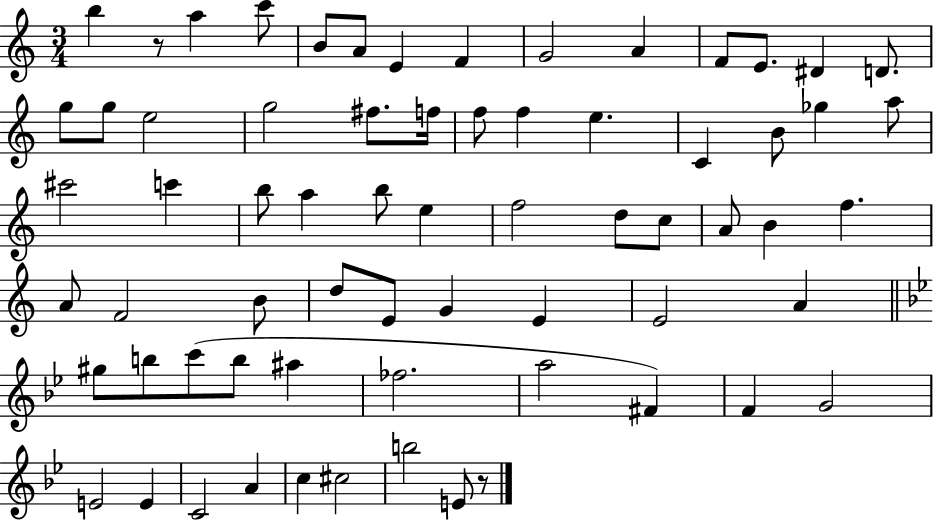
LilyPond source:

{
  \clef treble
  \numericTimeSignature
  \time 3/4
  \key c \major
  b''4 r8 a''4 c'''8 | b'8 a'8 e'4 f'4 | g'2 a'4 | f'8 e'8. dis'4 d'8. | \break g''8 g''8 e''2 | g''2 fis''8. f''16 | f''8 f''4 e''4. | c'4 b'8 ges''4 a''8 | \break cis'''2 c'''4 | b''8 a''4 b''8 e''4 | f''2 d''8 c''8 | a'8 b'4 f''4. | \break a'8 f'2 b'8 | d''8 e'8 g'4 e'4 | e'2 a'4 | \bar "||" \break \key bes \major gis''8 b''8 c'''8( b''8 ais''4 | fes''2. | a''2 fis'4) | f'4 g'2 | \break e'2 e'4 | c'2 a'4 | c''4 cis''2 | b''2 e'8 r8 | \break \bar "|."
}